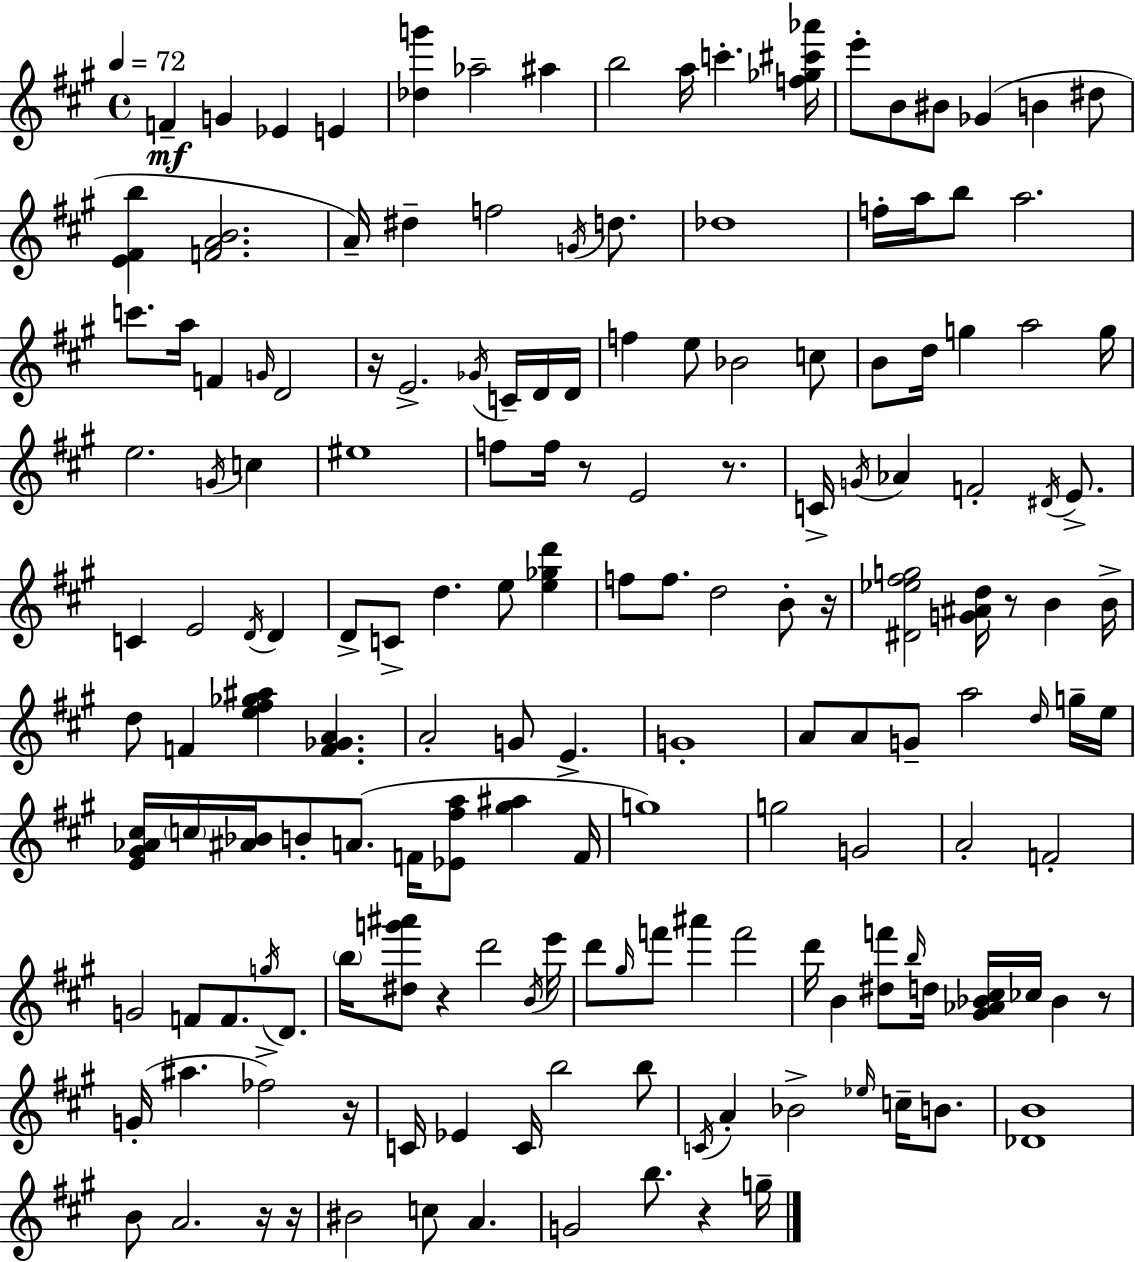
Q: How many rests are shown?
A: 11